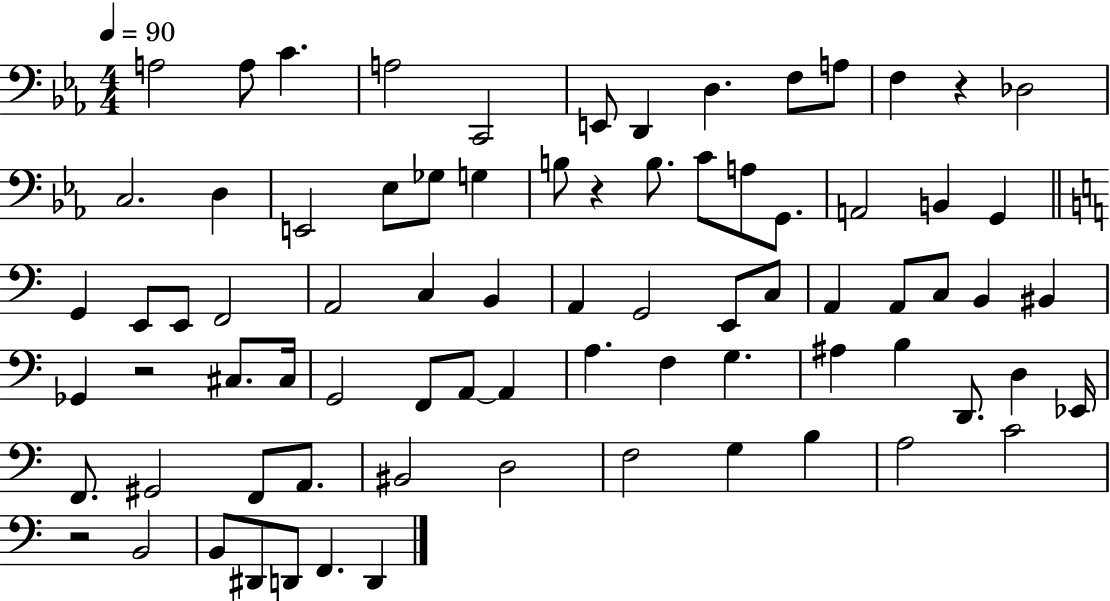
X:1
T:
M:4/4
L:1/8
Q:1/4=90
K:Eb clef=bass
=A,4 =A, C3 | =A,4 C,,4 | =E,, D,,2 D,3 F, =A, | F,2 z2 _D,4 |
C,6 D,2 | =E,,4 _E, _G, =G,2 | =B, z2 =B,3/2 C =A, G,,3/2 | =A,,4 =B,,2 G,,2 ||
K:C clef=bass
G,,2 E,, E,, F,,4 | A,,4 C,2 B,,2 | A,,2 G,,4 E,, C, | A,,2 A,, C, B,,2 ^B,,2 |
_G,,2 z4 ^C,3/2 ^C,/2 | G,,4 F,, A,,- A,,2 | A,3 F,2 G,3 | ^A,2 B,2 D,,3/2 D,2 _E,,/2 |
F,,3/2 ^G,,4 F,, A,,3/2 | ^B,,4 D,4 | F,4 G,2 B,2 | A,4 C4 |
z4 B,,4 | B,, ^D,, =D,, F,,3 =D,,2 |]